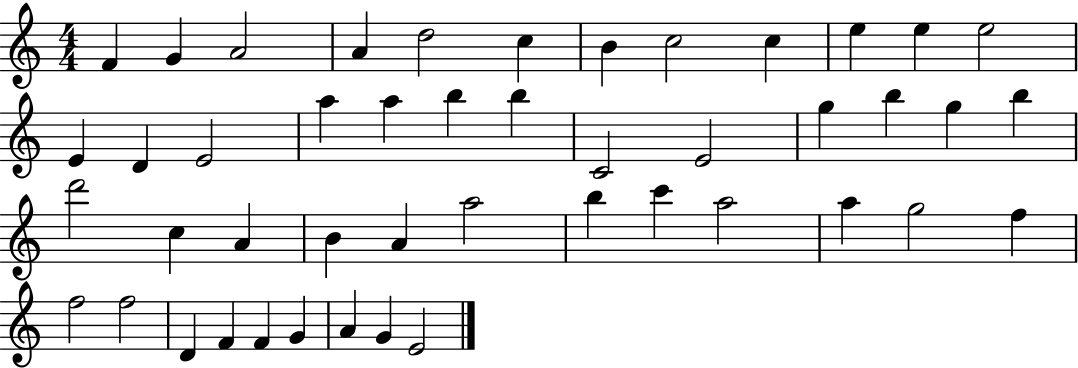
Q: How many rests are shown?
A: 0